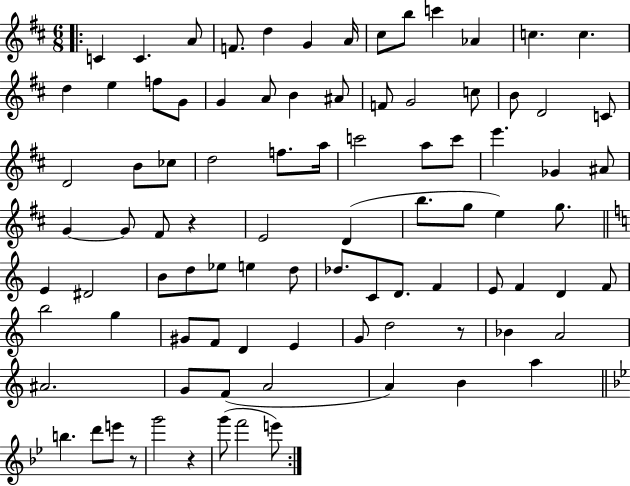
{
  \clef treble
  \numericTimeSignature
  \time 6/8
  \key d \major
  \repeat volta 2 { \bar ".|:" c'4 c'4. a'8 | f'8. d''4 g'4 a'16 | cis''8 b''8 c'''4 aes'4 | c''4. c''4. | \break d''4 e''4 f''8 g'8 | g'4 a'8 b'4 ais'8 | f'8 g'2 c''8 | b'8 d'2 c'8 | \break d'2 b'8 ces''8 | d''2 f''8. a''16 | c'''2 a''8 c'''8 | e'''4. ges'4 ais'8 | \break g'4~ g'8 fis'8 r4 | e'2 d'4( | b''8. g''8 e''4) g''8. | \bar "||" \break \key a \minor e'4 dis'2 | b'8 d''8 ees''8 e''4 d''8 | des''8. c'8 d'8. f'4 | e'8 f'4 d'4 f'8 | \break b''2 g''4 | gis'8 f'8 d'4 e'4 | g'8 d''2 r8 | bes'4 a'2 | \break ais'2. | g'8 f'8( a'2 | a'4) b'4 a''4 | \bar "||" \break \key g \minor b''4. d'''8 e'''8 r8 | g'''2 r4 | g'''8( f'''2 e'''8) | }
}